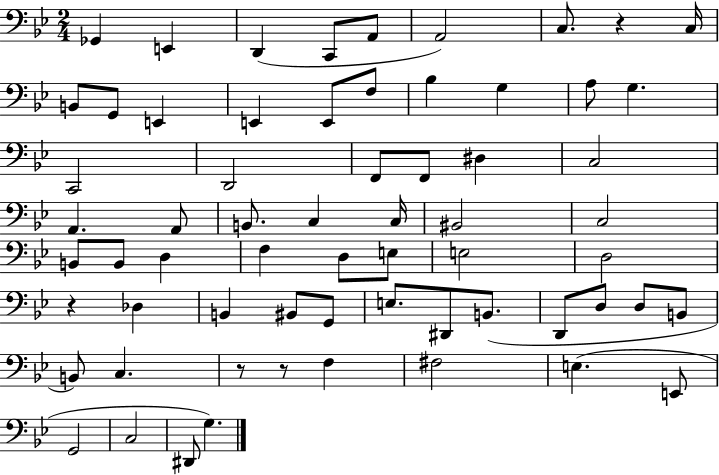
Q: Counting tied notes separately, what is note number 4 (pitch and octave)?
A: C2